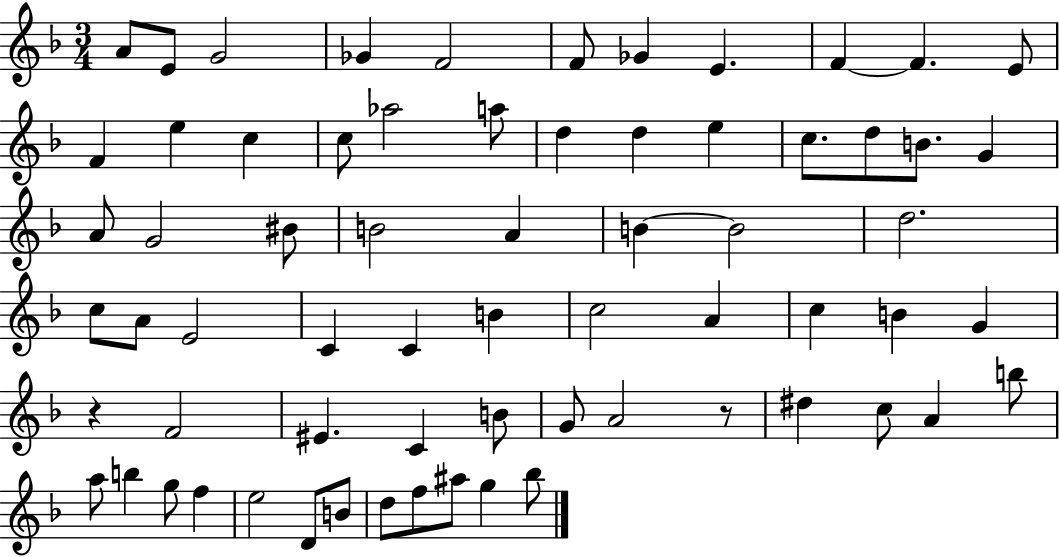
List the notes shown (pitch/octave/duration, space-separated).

A4/e E4/e G4/h Gb4/q F4/h F4/e Gb4/q E4/q. F4/q F4/q. E4/e F4/q E5/q C5/q C5/e Ab5/h A5/e D5/q D5/q E5/q C5/e. D5/e B4/e. G4/q A4/e G4/h B#4/e B4/h A4/q B4/q B4/h D5/h. C5/e A4/e E4/h C4/q C4/q B4/q C5/h A4/q C5/q B4/q G4/q R/q F4/h E#4/q. C4/q B4/e G4/e A4/h R/e D#5/q C5/e A4/q B5/e A5/e B5/q G5/e F5/q E5/h D4/e B4/e D5/e F5/e A#5/e G5/q Bb5/e